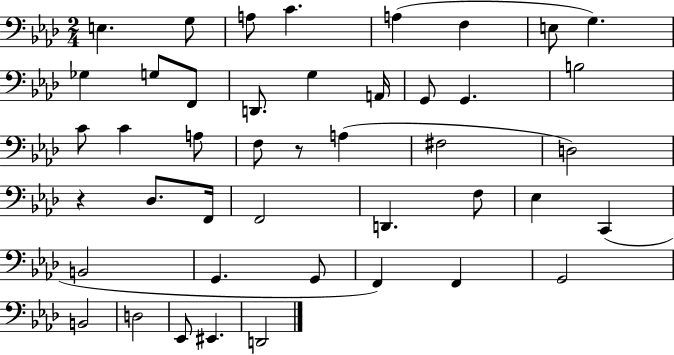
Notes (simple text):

E3/q. G3/e A3/e C4/q. A3/q F3/q E3/e G3/q. Gb3/q G3/e F2/e D2/e. G3/q A2/s G2/e G2/q. B3/h C4/e C4/q A3/e F3/e R/e A3/q F#3/h D3/h R/q Db3/e. F2/s F2/h D2/q. F3/e Eb3/q C2/q B2/h G2/q. G2/e F2/q F2/q G2/h B2/h D3/h Eb2/e E#2/q. D2/h